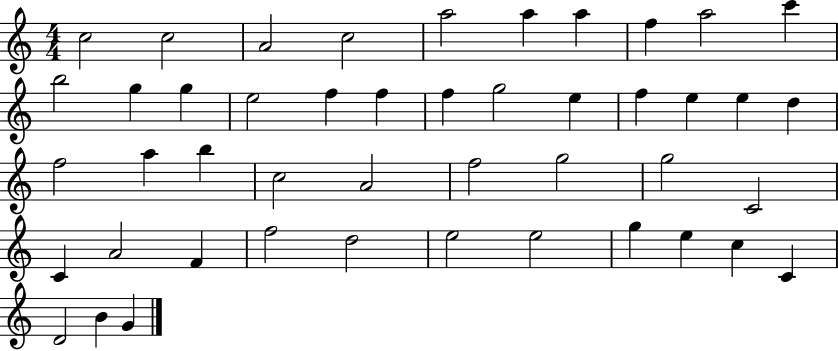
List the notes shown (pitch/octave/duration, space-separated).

C5/h C5/h A4/h C5/h A5/h A5/q A5/q F5/q A5/h C6/q B5/h G5/q G5/q E5/h F5/q F5/q F5/q G5/h E5/q F5/q E5/q E5/q D5/q F5/h A5/q B5/q C5/h A4/h F5/h G5/h G5/h C4/h C4/q A4/h F4/q F5/h D5/h E5/h E5/h G5/q E5/q C5/q C4/q D4/h B4/q G4/q